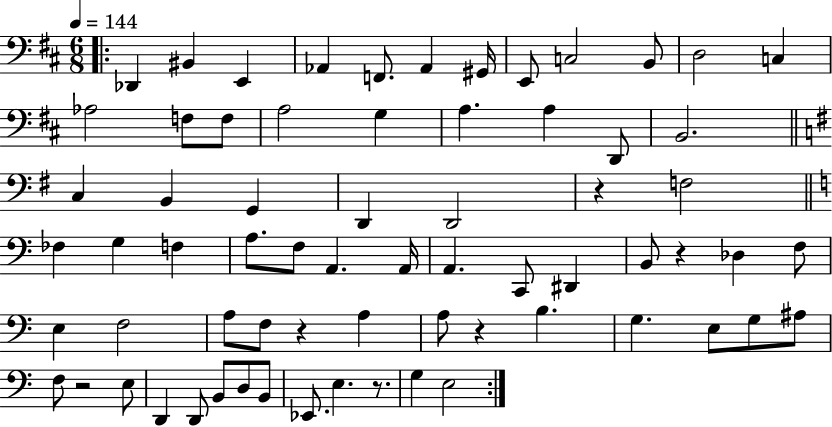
{
  \clef bass
  \numericTimeSignature
  \time 6/8
  \key d \major
  \tempo 4 = 144
  \repeat volta 2 { \bar ".|:" des,4 bis,4 e,4 | aes,4 f,8. aes,4 gis,16 | e,8 c2 b,8 | d2 c4 | \break aes2 f8 f8 | a2 g4 | a4. a4 d,8 | b,2. | \break \bar "||" \break \key g \major c4 b,4 g,4 | d,4 d,2 | r4 f2 | \bar "||" \break \key c \major fes4 g4 f4 | a8. f8 a,4. a,16 | a,4. c,8 dis,4 | b,8 r4 des4 f8 | \break e4 f2 | a8 f8 r4 a4 | a8 r4 b4. | g4. e8 g8 ais8 | \break f8 r2 e8 | d,4 d,8 b,8 d8 b,8 | ees,8. e4. r8. | g4 e2 | \break }
}